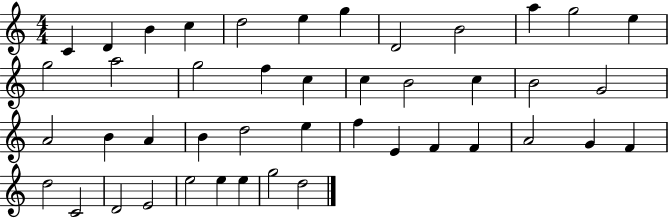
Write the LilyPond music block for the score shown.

{
  \clef treble
  \numericTimeSignature
  \time 4/4
  \key c \major
  c'4 d'4 b'4 c''4 | d''2 e''4 g''4 | d'2 b'2 | a''4 g''2 e''4 | \break g''2 a''2 | g''2 f''4 c''4 | c''4 b'2 c''4 | b'2 g'2 | \break a'2 b'4 a'4 | b'4 d''2 e''4 | f''4 e'4 f'4 f'4 | a'2 g'4 f'4 | \break d''2 c'2 | d'2 e'2 | e''2 e''4 e''4 | g''2 d''2 | \break \bar "|."
}